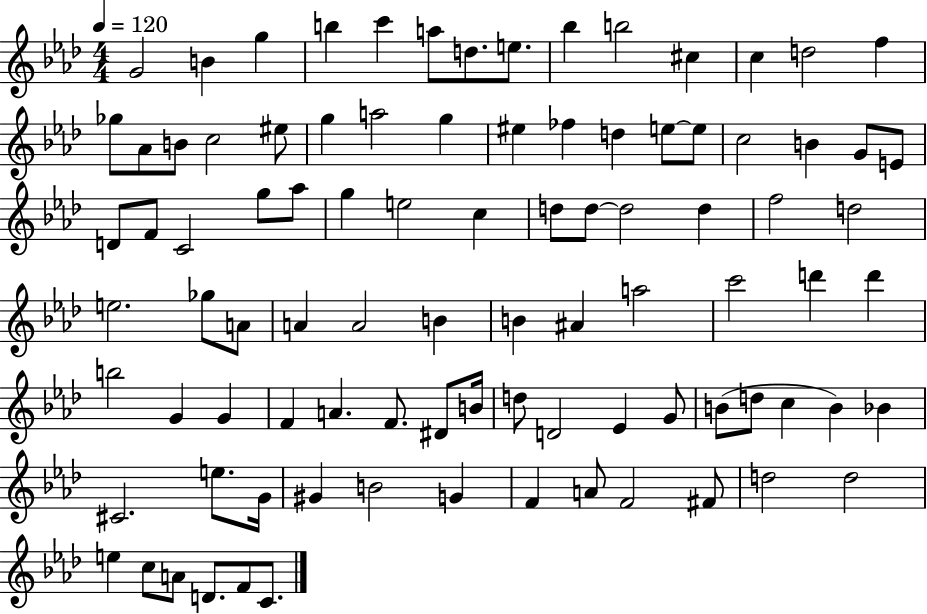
{
  \clef treble
  \numericTimeSignature
  \time 4/4
  \key aes \major
  \tempo 4 = 120
  g'2 b'4 g''4 | b''4 c'''4 a''8 d''8. e''8. | bes''4 b''2 cis''4 | c''4 d''2 f''4 | \break ges''8 aes'8 b'8 c''2 eis''8 | g''4 a''2 g''4 | eis''4 fes''4 d''4 e''8~ e''8 | c''2 b'4 g'8 e'8 | \break d'8 f'8 c'2 g''8 aes''8 | g''4 e''2 c''4 | d''8 d''8~ d''2 d''4 | f''2 d''2 | \break e''2. ges''8 a'8 | a'4 a'2 b'4 | b'4 ais'4 a''2 | c'''2 d'''4 d'''4 | \break b''2 g'4 g'4 | f'4 a'4. f'8. dis'8 b'16 | d''8 d'2 ees'4 g'8 | b'8( d''8 c''4 b'4) bes'4 | \break cis'2. e''8. g'16 | gis'4 b'2 g'4 | f'4 a'8 f'2 fis'8 | d''2 d''2 | \break e''4 c''8 a'8 d'8. f'8 c'8. | \bar "|."
}